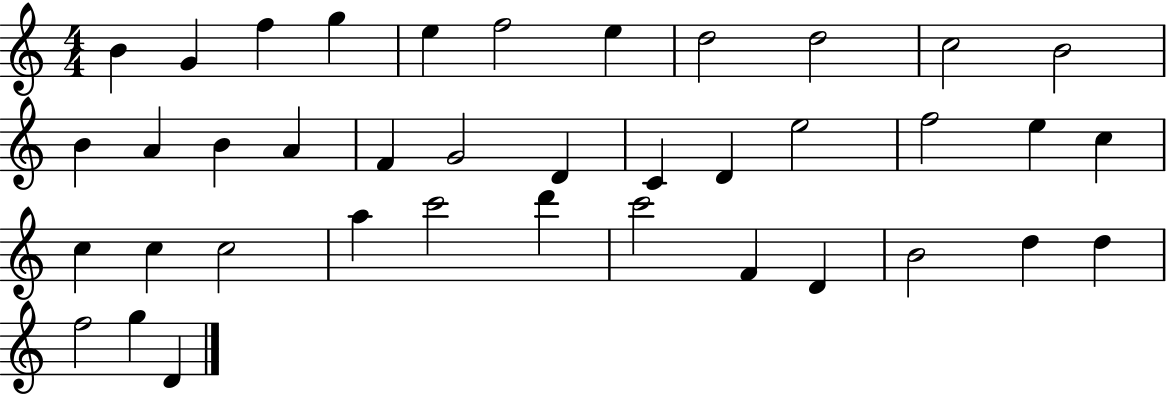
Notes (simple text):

B4/q G4/q F5/q G5/q E5/q F5/h E5/q D5/h D5/h C5/h B4/h B4/q A4/q B4/q A4/q F4/q G4/h D4/q C4/q D4/q E5/h F5/h E5/q C5/q C5/q C5/q C5/h A5/q C6/h D6/q C6/h F4/q D4/q B4/h D5/q D5/q F5/h G5/q D4/q